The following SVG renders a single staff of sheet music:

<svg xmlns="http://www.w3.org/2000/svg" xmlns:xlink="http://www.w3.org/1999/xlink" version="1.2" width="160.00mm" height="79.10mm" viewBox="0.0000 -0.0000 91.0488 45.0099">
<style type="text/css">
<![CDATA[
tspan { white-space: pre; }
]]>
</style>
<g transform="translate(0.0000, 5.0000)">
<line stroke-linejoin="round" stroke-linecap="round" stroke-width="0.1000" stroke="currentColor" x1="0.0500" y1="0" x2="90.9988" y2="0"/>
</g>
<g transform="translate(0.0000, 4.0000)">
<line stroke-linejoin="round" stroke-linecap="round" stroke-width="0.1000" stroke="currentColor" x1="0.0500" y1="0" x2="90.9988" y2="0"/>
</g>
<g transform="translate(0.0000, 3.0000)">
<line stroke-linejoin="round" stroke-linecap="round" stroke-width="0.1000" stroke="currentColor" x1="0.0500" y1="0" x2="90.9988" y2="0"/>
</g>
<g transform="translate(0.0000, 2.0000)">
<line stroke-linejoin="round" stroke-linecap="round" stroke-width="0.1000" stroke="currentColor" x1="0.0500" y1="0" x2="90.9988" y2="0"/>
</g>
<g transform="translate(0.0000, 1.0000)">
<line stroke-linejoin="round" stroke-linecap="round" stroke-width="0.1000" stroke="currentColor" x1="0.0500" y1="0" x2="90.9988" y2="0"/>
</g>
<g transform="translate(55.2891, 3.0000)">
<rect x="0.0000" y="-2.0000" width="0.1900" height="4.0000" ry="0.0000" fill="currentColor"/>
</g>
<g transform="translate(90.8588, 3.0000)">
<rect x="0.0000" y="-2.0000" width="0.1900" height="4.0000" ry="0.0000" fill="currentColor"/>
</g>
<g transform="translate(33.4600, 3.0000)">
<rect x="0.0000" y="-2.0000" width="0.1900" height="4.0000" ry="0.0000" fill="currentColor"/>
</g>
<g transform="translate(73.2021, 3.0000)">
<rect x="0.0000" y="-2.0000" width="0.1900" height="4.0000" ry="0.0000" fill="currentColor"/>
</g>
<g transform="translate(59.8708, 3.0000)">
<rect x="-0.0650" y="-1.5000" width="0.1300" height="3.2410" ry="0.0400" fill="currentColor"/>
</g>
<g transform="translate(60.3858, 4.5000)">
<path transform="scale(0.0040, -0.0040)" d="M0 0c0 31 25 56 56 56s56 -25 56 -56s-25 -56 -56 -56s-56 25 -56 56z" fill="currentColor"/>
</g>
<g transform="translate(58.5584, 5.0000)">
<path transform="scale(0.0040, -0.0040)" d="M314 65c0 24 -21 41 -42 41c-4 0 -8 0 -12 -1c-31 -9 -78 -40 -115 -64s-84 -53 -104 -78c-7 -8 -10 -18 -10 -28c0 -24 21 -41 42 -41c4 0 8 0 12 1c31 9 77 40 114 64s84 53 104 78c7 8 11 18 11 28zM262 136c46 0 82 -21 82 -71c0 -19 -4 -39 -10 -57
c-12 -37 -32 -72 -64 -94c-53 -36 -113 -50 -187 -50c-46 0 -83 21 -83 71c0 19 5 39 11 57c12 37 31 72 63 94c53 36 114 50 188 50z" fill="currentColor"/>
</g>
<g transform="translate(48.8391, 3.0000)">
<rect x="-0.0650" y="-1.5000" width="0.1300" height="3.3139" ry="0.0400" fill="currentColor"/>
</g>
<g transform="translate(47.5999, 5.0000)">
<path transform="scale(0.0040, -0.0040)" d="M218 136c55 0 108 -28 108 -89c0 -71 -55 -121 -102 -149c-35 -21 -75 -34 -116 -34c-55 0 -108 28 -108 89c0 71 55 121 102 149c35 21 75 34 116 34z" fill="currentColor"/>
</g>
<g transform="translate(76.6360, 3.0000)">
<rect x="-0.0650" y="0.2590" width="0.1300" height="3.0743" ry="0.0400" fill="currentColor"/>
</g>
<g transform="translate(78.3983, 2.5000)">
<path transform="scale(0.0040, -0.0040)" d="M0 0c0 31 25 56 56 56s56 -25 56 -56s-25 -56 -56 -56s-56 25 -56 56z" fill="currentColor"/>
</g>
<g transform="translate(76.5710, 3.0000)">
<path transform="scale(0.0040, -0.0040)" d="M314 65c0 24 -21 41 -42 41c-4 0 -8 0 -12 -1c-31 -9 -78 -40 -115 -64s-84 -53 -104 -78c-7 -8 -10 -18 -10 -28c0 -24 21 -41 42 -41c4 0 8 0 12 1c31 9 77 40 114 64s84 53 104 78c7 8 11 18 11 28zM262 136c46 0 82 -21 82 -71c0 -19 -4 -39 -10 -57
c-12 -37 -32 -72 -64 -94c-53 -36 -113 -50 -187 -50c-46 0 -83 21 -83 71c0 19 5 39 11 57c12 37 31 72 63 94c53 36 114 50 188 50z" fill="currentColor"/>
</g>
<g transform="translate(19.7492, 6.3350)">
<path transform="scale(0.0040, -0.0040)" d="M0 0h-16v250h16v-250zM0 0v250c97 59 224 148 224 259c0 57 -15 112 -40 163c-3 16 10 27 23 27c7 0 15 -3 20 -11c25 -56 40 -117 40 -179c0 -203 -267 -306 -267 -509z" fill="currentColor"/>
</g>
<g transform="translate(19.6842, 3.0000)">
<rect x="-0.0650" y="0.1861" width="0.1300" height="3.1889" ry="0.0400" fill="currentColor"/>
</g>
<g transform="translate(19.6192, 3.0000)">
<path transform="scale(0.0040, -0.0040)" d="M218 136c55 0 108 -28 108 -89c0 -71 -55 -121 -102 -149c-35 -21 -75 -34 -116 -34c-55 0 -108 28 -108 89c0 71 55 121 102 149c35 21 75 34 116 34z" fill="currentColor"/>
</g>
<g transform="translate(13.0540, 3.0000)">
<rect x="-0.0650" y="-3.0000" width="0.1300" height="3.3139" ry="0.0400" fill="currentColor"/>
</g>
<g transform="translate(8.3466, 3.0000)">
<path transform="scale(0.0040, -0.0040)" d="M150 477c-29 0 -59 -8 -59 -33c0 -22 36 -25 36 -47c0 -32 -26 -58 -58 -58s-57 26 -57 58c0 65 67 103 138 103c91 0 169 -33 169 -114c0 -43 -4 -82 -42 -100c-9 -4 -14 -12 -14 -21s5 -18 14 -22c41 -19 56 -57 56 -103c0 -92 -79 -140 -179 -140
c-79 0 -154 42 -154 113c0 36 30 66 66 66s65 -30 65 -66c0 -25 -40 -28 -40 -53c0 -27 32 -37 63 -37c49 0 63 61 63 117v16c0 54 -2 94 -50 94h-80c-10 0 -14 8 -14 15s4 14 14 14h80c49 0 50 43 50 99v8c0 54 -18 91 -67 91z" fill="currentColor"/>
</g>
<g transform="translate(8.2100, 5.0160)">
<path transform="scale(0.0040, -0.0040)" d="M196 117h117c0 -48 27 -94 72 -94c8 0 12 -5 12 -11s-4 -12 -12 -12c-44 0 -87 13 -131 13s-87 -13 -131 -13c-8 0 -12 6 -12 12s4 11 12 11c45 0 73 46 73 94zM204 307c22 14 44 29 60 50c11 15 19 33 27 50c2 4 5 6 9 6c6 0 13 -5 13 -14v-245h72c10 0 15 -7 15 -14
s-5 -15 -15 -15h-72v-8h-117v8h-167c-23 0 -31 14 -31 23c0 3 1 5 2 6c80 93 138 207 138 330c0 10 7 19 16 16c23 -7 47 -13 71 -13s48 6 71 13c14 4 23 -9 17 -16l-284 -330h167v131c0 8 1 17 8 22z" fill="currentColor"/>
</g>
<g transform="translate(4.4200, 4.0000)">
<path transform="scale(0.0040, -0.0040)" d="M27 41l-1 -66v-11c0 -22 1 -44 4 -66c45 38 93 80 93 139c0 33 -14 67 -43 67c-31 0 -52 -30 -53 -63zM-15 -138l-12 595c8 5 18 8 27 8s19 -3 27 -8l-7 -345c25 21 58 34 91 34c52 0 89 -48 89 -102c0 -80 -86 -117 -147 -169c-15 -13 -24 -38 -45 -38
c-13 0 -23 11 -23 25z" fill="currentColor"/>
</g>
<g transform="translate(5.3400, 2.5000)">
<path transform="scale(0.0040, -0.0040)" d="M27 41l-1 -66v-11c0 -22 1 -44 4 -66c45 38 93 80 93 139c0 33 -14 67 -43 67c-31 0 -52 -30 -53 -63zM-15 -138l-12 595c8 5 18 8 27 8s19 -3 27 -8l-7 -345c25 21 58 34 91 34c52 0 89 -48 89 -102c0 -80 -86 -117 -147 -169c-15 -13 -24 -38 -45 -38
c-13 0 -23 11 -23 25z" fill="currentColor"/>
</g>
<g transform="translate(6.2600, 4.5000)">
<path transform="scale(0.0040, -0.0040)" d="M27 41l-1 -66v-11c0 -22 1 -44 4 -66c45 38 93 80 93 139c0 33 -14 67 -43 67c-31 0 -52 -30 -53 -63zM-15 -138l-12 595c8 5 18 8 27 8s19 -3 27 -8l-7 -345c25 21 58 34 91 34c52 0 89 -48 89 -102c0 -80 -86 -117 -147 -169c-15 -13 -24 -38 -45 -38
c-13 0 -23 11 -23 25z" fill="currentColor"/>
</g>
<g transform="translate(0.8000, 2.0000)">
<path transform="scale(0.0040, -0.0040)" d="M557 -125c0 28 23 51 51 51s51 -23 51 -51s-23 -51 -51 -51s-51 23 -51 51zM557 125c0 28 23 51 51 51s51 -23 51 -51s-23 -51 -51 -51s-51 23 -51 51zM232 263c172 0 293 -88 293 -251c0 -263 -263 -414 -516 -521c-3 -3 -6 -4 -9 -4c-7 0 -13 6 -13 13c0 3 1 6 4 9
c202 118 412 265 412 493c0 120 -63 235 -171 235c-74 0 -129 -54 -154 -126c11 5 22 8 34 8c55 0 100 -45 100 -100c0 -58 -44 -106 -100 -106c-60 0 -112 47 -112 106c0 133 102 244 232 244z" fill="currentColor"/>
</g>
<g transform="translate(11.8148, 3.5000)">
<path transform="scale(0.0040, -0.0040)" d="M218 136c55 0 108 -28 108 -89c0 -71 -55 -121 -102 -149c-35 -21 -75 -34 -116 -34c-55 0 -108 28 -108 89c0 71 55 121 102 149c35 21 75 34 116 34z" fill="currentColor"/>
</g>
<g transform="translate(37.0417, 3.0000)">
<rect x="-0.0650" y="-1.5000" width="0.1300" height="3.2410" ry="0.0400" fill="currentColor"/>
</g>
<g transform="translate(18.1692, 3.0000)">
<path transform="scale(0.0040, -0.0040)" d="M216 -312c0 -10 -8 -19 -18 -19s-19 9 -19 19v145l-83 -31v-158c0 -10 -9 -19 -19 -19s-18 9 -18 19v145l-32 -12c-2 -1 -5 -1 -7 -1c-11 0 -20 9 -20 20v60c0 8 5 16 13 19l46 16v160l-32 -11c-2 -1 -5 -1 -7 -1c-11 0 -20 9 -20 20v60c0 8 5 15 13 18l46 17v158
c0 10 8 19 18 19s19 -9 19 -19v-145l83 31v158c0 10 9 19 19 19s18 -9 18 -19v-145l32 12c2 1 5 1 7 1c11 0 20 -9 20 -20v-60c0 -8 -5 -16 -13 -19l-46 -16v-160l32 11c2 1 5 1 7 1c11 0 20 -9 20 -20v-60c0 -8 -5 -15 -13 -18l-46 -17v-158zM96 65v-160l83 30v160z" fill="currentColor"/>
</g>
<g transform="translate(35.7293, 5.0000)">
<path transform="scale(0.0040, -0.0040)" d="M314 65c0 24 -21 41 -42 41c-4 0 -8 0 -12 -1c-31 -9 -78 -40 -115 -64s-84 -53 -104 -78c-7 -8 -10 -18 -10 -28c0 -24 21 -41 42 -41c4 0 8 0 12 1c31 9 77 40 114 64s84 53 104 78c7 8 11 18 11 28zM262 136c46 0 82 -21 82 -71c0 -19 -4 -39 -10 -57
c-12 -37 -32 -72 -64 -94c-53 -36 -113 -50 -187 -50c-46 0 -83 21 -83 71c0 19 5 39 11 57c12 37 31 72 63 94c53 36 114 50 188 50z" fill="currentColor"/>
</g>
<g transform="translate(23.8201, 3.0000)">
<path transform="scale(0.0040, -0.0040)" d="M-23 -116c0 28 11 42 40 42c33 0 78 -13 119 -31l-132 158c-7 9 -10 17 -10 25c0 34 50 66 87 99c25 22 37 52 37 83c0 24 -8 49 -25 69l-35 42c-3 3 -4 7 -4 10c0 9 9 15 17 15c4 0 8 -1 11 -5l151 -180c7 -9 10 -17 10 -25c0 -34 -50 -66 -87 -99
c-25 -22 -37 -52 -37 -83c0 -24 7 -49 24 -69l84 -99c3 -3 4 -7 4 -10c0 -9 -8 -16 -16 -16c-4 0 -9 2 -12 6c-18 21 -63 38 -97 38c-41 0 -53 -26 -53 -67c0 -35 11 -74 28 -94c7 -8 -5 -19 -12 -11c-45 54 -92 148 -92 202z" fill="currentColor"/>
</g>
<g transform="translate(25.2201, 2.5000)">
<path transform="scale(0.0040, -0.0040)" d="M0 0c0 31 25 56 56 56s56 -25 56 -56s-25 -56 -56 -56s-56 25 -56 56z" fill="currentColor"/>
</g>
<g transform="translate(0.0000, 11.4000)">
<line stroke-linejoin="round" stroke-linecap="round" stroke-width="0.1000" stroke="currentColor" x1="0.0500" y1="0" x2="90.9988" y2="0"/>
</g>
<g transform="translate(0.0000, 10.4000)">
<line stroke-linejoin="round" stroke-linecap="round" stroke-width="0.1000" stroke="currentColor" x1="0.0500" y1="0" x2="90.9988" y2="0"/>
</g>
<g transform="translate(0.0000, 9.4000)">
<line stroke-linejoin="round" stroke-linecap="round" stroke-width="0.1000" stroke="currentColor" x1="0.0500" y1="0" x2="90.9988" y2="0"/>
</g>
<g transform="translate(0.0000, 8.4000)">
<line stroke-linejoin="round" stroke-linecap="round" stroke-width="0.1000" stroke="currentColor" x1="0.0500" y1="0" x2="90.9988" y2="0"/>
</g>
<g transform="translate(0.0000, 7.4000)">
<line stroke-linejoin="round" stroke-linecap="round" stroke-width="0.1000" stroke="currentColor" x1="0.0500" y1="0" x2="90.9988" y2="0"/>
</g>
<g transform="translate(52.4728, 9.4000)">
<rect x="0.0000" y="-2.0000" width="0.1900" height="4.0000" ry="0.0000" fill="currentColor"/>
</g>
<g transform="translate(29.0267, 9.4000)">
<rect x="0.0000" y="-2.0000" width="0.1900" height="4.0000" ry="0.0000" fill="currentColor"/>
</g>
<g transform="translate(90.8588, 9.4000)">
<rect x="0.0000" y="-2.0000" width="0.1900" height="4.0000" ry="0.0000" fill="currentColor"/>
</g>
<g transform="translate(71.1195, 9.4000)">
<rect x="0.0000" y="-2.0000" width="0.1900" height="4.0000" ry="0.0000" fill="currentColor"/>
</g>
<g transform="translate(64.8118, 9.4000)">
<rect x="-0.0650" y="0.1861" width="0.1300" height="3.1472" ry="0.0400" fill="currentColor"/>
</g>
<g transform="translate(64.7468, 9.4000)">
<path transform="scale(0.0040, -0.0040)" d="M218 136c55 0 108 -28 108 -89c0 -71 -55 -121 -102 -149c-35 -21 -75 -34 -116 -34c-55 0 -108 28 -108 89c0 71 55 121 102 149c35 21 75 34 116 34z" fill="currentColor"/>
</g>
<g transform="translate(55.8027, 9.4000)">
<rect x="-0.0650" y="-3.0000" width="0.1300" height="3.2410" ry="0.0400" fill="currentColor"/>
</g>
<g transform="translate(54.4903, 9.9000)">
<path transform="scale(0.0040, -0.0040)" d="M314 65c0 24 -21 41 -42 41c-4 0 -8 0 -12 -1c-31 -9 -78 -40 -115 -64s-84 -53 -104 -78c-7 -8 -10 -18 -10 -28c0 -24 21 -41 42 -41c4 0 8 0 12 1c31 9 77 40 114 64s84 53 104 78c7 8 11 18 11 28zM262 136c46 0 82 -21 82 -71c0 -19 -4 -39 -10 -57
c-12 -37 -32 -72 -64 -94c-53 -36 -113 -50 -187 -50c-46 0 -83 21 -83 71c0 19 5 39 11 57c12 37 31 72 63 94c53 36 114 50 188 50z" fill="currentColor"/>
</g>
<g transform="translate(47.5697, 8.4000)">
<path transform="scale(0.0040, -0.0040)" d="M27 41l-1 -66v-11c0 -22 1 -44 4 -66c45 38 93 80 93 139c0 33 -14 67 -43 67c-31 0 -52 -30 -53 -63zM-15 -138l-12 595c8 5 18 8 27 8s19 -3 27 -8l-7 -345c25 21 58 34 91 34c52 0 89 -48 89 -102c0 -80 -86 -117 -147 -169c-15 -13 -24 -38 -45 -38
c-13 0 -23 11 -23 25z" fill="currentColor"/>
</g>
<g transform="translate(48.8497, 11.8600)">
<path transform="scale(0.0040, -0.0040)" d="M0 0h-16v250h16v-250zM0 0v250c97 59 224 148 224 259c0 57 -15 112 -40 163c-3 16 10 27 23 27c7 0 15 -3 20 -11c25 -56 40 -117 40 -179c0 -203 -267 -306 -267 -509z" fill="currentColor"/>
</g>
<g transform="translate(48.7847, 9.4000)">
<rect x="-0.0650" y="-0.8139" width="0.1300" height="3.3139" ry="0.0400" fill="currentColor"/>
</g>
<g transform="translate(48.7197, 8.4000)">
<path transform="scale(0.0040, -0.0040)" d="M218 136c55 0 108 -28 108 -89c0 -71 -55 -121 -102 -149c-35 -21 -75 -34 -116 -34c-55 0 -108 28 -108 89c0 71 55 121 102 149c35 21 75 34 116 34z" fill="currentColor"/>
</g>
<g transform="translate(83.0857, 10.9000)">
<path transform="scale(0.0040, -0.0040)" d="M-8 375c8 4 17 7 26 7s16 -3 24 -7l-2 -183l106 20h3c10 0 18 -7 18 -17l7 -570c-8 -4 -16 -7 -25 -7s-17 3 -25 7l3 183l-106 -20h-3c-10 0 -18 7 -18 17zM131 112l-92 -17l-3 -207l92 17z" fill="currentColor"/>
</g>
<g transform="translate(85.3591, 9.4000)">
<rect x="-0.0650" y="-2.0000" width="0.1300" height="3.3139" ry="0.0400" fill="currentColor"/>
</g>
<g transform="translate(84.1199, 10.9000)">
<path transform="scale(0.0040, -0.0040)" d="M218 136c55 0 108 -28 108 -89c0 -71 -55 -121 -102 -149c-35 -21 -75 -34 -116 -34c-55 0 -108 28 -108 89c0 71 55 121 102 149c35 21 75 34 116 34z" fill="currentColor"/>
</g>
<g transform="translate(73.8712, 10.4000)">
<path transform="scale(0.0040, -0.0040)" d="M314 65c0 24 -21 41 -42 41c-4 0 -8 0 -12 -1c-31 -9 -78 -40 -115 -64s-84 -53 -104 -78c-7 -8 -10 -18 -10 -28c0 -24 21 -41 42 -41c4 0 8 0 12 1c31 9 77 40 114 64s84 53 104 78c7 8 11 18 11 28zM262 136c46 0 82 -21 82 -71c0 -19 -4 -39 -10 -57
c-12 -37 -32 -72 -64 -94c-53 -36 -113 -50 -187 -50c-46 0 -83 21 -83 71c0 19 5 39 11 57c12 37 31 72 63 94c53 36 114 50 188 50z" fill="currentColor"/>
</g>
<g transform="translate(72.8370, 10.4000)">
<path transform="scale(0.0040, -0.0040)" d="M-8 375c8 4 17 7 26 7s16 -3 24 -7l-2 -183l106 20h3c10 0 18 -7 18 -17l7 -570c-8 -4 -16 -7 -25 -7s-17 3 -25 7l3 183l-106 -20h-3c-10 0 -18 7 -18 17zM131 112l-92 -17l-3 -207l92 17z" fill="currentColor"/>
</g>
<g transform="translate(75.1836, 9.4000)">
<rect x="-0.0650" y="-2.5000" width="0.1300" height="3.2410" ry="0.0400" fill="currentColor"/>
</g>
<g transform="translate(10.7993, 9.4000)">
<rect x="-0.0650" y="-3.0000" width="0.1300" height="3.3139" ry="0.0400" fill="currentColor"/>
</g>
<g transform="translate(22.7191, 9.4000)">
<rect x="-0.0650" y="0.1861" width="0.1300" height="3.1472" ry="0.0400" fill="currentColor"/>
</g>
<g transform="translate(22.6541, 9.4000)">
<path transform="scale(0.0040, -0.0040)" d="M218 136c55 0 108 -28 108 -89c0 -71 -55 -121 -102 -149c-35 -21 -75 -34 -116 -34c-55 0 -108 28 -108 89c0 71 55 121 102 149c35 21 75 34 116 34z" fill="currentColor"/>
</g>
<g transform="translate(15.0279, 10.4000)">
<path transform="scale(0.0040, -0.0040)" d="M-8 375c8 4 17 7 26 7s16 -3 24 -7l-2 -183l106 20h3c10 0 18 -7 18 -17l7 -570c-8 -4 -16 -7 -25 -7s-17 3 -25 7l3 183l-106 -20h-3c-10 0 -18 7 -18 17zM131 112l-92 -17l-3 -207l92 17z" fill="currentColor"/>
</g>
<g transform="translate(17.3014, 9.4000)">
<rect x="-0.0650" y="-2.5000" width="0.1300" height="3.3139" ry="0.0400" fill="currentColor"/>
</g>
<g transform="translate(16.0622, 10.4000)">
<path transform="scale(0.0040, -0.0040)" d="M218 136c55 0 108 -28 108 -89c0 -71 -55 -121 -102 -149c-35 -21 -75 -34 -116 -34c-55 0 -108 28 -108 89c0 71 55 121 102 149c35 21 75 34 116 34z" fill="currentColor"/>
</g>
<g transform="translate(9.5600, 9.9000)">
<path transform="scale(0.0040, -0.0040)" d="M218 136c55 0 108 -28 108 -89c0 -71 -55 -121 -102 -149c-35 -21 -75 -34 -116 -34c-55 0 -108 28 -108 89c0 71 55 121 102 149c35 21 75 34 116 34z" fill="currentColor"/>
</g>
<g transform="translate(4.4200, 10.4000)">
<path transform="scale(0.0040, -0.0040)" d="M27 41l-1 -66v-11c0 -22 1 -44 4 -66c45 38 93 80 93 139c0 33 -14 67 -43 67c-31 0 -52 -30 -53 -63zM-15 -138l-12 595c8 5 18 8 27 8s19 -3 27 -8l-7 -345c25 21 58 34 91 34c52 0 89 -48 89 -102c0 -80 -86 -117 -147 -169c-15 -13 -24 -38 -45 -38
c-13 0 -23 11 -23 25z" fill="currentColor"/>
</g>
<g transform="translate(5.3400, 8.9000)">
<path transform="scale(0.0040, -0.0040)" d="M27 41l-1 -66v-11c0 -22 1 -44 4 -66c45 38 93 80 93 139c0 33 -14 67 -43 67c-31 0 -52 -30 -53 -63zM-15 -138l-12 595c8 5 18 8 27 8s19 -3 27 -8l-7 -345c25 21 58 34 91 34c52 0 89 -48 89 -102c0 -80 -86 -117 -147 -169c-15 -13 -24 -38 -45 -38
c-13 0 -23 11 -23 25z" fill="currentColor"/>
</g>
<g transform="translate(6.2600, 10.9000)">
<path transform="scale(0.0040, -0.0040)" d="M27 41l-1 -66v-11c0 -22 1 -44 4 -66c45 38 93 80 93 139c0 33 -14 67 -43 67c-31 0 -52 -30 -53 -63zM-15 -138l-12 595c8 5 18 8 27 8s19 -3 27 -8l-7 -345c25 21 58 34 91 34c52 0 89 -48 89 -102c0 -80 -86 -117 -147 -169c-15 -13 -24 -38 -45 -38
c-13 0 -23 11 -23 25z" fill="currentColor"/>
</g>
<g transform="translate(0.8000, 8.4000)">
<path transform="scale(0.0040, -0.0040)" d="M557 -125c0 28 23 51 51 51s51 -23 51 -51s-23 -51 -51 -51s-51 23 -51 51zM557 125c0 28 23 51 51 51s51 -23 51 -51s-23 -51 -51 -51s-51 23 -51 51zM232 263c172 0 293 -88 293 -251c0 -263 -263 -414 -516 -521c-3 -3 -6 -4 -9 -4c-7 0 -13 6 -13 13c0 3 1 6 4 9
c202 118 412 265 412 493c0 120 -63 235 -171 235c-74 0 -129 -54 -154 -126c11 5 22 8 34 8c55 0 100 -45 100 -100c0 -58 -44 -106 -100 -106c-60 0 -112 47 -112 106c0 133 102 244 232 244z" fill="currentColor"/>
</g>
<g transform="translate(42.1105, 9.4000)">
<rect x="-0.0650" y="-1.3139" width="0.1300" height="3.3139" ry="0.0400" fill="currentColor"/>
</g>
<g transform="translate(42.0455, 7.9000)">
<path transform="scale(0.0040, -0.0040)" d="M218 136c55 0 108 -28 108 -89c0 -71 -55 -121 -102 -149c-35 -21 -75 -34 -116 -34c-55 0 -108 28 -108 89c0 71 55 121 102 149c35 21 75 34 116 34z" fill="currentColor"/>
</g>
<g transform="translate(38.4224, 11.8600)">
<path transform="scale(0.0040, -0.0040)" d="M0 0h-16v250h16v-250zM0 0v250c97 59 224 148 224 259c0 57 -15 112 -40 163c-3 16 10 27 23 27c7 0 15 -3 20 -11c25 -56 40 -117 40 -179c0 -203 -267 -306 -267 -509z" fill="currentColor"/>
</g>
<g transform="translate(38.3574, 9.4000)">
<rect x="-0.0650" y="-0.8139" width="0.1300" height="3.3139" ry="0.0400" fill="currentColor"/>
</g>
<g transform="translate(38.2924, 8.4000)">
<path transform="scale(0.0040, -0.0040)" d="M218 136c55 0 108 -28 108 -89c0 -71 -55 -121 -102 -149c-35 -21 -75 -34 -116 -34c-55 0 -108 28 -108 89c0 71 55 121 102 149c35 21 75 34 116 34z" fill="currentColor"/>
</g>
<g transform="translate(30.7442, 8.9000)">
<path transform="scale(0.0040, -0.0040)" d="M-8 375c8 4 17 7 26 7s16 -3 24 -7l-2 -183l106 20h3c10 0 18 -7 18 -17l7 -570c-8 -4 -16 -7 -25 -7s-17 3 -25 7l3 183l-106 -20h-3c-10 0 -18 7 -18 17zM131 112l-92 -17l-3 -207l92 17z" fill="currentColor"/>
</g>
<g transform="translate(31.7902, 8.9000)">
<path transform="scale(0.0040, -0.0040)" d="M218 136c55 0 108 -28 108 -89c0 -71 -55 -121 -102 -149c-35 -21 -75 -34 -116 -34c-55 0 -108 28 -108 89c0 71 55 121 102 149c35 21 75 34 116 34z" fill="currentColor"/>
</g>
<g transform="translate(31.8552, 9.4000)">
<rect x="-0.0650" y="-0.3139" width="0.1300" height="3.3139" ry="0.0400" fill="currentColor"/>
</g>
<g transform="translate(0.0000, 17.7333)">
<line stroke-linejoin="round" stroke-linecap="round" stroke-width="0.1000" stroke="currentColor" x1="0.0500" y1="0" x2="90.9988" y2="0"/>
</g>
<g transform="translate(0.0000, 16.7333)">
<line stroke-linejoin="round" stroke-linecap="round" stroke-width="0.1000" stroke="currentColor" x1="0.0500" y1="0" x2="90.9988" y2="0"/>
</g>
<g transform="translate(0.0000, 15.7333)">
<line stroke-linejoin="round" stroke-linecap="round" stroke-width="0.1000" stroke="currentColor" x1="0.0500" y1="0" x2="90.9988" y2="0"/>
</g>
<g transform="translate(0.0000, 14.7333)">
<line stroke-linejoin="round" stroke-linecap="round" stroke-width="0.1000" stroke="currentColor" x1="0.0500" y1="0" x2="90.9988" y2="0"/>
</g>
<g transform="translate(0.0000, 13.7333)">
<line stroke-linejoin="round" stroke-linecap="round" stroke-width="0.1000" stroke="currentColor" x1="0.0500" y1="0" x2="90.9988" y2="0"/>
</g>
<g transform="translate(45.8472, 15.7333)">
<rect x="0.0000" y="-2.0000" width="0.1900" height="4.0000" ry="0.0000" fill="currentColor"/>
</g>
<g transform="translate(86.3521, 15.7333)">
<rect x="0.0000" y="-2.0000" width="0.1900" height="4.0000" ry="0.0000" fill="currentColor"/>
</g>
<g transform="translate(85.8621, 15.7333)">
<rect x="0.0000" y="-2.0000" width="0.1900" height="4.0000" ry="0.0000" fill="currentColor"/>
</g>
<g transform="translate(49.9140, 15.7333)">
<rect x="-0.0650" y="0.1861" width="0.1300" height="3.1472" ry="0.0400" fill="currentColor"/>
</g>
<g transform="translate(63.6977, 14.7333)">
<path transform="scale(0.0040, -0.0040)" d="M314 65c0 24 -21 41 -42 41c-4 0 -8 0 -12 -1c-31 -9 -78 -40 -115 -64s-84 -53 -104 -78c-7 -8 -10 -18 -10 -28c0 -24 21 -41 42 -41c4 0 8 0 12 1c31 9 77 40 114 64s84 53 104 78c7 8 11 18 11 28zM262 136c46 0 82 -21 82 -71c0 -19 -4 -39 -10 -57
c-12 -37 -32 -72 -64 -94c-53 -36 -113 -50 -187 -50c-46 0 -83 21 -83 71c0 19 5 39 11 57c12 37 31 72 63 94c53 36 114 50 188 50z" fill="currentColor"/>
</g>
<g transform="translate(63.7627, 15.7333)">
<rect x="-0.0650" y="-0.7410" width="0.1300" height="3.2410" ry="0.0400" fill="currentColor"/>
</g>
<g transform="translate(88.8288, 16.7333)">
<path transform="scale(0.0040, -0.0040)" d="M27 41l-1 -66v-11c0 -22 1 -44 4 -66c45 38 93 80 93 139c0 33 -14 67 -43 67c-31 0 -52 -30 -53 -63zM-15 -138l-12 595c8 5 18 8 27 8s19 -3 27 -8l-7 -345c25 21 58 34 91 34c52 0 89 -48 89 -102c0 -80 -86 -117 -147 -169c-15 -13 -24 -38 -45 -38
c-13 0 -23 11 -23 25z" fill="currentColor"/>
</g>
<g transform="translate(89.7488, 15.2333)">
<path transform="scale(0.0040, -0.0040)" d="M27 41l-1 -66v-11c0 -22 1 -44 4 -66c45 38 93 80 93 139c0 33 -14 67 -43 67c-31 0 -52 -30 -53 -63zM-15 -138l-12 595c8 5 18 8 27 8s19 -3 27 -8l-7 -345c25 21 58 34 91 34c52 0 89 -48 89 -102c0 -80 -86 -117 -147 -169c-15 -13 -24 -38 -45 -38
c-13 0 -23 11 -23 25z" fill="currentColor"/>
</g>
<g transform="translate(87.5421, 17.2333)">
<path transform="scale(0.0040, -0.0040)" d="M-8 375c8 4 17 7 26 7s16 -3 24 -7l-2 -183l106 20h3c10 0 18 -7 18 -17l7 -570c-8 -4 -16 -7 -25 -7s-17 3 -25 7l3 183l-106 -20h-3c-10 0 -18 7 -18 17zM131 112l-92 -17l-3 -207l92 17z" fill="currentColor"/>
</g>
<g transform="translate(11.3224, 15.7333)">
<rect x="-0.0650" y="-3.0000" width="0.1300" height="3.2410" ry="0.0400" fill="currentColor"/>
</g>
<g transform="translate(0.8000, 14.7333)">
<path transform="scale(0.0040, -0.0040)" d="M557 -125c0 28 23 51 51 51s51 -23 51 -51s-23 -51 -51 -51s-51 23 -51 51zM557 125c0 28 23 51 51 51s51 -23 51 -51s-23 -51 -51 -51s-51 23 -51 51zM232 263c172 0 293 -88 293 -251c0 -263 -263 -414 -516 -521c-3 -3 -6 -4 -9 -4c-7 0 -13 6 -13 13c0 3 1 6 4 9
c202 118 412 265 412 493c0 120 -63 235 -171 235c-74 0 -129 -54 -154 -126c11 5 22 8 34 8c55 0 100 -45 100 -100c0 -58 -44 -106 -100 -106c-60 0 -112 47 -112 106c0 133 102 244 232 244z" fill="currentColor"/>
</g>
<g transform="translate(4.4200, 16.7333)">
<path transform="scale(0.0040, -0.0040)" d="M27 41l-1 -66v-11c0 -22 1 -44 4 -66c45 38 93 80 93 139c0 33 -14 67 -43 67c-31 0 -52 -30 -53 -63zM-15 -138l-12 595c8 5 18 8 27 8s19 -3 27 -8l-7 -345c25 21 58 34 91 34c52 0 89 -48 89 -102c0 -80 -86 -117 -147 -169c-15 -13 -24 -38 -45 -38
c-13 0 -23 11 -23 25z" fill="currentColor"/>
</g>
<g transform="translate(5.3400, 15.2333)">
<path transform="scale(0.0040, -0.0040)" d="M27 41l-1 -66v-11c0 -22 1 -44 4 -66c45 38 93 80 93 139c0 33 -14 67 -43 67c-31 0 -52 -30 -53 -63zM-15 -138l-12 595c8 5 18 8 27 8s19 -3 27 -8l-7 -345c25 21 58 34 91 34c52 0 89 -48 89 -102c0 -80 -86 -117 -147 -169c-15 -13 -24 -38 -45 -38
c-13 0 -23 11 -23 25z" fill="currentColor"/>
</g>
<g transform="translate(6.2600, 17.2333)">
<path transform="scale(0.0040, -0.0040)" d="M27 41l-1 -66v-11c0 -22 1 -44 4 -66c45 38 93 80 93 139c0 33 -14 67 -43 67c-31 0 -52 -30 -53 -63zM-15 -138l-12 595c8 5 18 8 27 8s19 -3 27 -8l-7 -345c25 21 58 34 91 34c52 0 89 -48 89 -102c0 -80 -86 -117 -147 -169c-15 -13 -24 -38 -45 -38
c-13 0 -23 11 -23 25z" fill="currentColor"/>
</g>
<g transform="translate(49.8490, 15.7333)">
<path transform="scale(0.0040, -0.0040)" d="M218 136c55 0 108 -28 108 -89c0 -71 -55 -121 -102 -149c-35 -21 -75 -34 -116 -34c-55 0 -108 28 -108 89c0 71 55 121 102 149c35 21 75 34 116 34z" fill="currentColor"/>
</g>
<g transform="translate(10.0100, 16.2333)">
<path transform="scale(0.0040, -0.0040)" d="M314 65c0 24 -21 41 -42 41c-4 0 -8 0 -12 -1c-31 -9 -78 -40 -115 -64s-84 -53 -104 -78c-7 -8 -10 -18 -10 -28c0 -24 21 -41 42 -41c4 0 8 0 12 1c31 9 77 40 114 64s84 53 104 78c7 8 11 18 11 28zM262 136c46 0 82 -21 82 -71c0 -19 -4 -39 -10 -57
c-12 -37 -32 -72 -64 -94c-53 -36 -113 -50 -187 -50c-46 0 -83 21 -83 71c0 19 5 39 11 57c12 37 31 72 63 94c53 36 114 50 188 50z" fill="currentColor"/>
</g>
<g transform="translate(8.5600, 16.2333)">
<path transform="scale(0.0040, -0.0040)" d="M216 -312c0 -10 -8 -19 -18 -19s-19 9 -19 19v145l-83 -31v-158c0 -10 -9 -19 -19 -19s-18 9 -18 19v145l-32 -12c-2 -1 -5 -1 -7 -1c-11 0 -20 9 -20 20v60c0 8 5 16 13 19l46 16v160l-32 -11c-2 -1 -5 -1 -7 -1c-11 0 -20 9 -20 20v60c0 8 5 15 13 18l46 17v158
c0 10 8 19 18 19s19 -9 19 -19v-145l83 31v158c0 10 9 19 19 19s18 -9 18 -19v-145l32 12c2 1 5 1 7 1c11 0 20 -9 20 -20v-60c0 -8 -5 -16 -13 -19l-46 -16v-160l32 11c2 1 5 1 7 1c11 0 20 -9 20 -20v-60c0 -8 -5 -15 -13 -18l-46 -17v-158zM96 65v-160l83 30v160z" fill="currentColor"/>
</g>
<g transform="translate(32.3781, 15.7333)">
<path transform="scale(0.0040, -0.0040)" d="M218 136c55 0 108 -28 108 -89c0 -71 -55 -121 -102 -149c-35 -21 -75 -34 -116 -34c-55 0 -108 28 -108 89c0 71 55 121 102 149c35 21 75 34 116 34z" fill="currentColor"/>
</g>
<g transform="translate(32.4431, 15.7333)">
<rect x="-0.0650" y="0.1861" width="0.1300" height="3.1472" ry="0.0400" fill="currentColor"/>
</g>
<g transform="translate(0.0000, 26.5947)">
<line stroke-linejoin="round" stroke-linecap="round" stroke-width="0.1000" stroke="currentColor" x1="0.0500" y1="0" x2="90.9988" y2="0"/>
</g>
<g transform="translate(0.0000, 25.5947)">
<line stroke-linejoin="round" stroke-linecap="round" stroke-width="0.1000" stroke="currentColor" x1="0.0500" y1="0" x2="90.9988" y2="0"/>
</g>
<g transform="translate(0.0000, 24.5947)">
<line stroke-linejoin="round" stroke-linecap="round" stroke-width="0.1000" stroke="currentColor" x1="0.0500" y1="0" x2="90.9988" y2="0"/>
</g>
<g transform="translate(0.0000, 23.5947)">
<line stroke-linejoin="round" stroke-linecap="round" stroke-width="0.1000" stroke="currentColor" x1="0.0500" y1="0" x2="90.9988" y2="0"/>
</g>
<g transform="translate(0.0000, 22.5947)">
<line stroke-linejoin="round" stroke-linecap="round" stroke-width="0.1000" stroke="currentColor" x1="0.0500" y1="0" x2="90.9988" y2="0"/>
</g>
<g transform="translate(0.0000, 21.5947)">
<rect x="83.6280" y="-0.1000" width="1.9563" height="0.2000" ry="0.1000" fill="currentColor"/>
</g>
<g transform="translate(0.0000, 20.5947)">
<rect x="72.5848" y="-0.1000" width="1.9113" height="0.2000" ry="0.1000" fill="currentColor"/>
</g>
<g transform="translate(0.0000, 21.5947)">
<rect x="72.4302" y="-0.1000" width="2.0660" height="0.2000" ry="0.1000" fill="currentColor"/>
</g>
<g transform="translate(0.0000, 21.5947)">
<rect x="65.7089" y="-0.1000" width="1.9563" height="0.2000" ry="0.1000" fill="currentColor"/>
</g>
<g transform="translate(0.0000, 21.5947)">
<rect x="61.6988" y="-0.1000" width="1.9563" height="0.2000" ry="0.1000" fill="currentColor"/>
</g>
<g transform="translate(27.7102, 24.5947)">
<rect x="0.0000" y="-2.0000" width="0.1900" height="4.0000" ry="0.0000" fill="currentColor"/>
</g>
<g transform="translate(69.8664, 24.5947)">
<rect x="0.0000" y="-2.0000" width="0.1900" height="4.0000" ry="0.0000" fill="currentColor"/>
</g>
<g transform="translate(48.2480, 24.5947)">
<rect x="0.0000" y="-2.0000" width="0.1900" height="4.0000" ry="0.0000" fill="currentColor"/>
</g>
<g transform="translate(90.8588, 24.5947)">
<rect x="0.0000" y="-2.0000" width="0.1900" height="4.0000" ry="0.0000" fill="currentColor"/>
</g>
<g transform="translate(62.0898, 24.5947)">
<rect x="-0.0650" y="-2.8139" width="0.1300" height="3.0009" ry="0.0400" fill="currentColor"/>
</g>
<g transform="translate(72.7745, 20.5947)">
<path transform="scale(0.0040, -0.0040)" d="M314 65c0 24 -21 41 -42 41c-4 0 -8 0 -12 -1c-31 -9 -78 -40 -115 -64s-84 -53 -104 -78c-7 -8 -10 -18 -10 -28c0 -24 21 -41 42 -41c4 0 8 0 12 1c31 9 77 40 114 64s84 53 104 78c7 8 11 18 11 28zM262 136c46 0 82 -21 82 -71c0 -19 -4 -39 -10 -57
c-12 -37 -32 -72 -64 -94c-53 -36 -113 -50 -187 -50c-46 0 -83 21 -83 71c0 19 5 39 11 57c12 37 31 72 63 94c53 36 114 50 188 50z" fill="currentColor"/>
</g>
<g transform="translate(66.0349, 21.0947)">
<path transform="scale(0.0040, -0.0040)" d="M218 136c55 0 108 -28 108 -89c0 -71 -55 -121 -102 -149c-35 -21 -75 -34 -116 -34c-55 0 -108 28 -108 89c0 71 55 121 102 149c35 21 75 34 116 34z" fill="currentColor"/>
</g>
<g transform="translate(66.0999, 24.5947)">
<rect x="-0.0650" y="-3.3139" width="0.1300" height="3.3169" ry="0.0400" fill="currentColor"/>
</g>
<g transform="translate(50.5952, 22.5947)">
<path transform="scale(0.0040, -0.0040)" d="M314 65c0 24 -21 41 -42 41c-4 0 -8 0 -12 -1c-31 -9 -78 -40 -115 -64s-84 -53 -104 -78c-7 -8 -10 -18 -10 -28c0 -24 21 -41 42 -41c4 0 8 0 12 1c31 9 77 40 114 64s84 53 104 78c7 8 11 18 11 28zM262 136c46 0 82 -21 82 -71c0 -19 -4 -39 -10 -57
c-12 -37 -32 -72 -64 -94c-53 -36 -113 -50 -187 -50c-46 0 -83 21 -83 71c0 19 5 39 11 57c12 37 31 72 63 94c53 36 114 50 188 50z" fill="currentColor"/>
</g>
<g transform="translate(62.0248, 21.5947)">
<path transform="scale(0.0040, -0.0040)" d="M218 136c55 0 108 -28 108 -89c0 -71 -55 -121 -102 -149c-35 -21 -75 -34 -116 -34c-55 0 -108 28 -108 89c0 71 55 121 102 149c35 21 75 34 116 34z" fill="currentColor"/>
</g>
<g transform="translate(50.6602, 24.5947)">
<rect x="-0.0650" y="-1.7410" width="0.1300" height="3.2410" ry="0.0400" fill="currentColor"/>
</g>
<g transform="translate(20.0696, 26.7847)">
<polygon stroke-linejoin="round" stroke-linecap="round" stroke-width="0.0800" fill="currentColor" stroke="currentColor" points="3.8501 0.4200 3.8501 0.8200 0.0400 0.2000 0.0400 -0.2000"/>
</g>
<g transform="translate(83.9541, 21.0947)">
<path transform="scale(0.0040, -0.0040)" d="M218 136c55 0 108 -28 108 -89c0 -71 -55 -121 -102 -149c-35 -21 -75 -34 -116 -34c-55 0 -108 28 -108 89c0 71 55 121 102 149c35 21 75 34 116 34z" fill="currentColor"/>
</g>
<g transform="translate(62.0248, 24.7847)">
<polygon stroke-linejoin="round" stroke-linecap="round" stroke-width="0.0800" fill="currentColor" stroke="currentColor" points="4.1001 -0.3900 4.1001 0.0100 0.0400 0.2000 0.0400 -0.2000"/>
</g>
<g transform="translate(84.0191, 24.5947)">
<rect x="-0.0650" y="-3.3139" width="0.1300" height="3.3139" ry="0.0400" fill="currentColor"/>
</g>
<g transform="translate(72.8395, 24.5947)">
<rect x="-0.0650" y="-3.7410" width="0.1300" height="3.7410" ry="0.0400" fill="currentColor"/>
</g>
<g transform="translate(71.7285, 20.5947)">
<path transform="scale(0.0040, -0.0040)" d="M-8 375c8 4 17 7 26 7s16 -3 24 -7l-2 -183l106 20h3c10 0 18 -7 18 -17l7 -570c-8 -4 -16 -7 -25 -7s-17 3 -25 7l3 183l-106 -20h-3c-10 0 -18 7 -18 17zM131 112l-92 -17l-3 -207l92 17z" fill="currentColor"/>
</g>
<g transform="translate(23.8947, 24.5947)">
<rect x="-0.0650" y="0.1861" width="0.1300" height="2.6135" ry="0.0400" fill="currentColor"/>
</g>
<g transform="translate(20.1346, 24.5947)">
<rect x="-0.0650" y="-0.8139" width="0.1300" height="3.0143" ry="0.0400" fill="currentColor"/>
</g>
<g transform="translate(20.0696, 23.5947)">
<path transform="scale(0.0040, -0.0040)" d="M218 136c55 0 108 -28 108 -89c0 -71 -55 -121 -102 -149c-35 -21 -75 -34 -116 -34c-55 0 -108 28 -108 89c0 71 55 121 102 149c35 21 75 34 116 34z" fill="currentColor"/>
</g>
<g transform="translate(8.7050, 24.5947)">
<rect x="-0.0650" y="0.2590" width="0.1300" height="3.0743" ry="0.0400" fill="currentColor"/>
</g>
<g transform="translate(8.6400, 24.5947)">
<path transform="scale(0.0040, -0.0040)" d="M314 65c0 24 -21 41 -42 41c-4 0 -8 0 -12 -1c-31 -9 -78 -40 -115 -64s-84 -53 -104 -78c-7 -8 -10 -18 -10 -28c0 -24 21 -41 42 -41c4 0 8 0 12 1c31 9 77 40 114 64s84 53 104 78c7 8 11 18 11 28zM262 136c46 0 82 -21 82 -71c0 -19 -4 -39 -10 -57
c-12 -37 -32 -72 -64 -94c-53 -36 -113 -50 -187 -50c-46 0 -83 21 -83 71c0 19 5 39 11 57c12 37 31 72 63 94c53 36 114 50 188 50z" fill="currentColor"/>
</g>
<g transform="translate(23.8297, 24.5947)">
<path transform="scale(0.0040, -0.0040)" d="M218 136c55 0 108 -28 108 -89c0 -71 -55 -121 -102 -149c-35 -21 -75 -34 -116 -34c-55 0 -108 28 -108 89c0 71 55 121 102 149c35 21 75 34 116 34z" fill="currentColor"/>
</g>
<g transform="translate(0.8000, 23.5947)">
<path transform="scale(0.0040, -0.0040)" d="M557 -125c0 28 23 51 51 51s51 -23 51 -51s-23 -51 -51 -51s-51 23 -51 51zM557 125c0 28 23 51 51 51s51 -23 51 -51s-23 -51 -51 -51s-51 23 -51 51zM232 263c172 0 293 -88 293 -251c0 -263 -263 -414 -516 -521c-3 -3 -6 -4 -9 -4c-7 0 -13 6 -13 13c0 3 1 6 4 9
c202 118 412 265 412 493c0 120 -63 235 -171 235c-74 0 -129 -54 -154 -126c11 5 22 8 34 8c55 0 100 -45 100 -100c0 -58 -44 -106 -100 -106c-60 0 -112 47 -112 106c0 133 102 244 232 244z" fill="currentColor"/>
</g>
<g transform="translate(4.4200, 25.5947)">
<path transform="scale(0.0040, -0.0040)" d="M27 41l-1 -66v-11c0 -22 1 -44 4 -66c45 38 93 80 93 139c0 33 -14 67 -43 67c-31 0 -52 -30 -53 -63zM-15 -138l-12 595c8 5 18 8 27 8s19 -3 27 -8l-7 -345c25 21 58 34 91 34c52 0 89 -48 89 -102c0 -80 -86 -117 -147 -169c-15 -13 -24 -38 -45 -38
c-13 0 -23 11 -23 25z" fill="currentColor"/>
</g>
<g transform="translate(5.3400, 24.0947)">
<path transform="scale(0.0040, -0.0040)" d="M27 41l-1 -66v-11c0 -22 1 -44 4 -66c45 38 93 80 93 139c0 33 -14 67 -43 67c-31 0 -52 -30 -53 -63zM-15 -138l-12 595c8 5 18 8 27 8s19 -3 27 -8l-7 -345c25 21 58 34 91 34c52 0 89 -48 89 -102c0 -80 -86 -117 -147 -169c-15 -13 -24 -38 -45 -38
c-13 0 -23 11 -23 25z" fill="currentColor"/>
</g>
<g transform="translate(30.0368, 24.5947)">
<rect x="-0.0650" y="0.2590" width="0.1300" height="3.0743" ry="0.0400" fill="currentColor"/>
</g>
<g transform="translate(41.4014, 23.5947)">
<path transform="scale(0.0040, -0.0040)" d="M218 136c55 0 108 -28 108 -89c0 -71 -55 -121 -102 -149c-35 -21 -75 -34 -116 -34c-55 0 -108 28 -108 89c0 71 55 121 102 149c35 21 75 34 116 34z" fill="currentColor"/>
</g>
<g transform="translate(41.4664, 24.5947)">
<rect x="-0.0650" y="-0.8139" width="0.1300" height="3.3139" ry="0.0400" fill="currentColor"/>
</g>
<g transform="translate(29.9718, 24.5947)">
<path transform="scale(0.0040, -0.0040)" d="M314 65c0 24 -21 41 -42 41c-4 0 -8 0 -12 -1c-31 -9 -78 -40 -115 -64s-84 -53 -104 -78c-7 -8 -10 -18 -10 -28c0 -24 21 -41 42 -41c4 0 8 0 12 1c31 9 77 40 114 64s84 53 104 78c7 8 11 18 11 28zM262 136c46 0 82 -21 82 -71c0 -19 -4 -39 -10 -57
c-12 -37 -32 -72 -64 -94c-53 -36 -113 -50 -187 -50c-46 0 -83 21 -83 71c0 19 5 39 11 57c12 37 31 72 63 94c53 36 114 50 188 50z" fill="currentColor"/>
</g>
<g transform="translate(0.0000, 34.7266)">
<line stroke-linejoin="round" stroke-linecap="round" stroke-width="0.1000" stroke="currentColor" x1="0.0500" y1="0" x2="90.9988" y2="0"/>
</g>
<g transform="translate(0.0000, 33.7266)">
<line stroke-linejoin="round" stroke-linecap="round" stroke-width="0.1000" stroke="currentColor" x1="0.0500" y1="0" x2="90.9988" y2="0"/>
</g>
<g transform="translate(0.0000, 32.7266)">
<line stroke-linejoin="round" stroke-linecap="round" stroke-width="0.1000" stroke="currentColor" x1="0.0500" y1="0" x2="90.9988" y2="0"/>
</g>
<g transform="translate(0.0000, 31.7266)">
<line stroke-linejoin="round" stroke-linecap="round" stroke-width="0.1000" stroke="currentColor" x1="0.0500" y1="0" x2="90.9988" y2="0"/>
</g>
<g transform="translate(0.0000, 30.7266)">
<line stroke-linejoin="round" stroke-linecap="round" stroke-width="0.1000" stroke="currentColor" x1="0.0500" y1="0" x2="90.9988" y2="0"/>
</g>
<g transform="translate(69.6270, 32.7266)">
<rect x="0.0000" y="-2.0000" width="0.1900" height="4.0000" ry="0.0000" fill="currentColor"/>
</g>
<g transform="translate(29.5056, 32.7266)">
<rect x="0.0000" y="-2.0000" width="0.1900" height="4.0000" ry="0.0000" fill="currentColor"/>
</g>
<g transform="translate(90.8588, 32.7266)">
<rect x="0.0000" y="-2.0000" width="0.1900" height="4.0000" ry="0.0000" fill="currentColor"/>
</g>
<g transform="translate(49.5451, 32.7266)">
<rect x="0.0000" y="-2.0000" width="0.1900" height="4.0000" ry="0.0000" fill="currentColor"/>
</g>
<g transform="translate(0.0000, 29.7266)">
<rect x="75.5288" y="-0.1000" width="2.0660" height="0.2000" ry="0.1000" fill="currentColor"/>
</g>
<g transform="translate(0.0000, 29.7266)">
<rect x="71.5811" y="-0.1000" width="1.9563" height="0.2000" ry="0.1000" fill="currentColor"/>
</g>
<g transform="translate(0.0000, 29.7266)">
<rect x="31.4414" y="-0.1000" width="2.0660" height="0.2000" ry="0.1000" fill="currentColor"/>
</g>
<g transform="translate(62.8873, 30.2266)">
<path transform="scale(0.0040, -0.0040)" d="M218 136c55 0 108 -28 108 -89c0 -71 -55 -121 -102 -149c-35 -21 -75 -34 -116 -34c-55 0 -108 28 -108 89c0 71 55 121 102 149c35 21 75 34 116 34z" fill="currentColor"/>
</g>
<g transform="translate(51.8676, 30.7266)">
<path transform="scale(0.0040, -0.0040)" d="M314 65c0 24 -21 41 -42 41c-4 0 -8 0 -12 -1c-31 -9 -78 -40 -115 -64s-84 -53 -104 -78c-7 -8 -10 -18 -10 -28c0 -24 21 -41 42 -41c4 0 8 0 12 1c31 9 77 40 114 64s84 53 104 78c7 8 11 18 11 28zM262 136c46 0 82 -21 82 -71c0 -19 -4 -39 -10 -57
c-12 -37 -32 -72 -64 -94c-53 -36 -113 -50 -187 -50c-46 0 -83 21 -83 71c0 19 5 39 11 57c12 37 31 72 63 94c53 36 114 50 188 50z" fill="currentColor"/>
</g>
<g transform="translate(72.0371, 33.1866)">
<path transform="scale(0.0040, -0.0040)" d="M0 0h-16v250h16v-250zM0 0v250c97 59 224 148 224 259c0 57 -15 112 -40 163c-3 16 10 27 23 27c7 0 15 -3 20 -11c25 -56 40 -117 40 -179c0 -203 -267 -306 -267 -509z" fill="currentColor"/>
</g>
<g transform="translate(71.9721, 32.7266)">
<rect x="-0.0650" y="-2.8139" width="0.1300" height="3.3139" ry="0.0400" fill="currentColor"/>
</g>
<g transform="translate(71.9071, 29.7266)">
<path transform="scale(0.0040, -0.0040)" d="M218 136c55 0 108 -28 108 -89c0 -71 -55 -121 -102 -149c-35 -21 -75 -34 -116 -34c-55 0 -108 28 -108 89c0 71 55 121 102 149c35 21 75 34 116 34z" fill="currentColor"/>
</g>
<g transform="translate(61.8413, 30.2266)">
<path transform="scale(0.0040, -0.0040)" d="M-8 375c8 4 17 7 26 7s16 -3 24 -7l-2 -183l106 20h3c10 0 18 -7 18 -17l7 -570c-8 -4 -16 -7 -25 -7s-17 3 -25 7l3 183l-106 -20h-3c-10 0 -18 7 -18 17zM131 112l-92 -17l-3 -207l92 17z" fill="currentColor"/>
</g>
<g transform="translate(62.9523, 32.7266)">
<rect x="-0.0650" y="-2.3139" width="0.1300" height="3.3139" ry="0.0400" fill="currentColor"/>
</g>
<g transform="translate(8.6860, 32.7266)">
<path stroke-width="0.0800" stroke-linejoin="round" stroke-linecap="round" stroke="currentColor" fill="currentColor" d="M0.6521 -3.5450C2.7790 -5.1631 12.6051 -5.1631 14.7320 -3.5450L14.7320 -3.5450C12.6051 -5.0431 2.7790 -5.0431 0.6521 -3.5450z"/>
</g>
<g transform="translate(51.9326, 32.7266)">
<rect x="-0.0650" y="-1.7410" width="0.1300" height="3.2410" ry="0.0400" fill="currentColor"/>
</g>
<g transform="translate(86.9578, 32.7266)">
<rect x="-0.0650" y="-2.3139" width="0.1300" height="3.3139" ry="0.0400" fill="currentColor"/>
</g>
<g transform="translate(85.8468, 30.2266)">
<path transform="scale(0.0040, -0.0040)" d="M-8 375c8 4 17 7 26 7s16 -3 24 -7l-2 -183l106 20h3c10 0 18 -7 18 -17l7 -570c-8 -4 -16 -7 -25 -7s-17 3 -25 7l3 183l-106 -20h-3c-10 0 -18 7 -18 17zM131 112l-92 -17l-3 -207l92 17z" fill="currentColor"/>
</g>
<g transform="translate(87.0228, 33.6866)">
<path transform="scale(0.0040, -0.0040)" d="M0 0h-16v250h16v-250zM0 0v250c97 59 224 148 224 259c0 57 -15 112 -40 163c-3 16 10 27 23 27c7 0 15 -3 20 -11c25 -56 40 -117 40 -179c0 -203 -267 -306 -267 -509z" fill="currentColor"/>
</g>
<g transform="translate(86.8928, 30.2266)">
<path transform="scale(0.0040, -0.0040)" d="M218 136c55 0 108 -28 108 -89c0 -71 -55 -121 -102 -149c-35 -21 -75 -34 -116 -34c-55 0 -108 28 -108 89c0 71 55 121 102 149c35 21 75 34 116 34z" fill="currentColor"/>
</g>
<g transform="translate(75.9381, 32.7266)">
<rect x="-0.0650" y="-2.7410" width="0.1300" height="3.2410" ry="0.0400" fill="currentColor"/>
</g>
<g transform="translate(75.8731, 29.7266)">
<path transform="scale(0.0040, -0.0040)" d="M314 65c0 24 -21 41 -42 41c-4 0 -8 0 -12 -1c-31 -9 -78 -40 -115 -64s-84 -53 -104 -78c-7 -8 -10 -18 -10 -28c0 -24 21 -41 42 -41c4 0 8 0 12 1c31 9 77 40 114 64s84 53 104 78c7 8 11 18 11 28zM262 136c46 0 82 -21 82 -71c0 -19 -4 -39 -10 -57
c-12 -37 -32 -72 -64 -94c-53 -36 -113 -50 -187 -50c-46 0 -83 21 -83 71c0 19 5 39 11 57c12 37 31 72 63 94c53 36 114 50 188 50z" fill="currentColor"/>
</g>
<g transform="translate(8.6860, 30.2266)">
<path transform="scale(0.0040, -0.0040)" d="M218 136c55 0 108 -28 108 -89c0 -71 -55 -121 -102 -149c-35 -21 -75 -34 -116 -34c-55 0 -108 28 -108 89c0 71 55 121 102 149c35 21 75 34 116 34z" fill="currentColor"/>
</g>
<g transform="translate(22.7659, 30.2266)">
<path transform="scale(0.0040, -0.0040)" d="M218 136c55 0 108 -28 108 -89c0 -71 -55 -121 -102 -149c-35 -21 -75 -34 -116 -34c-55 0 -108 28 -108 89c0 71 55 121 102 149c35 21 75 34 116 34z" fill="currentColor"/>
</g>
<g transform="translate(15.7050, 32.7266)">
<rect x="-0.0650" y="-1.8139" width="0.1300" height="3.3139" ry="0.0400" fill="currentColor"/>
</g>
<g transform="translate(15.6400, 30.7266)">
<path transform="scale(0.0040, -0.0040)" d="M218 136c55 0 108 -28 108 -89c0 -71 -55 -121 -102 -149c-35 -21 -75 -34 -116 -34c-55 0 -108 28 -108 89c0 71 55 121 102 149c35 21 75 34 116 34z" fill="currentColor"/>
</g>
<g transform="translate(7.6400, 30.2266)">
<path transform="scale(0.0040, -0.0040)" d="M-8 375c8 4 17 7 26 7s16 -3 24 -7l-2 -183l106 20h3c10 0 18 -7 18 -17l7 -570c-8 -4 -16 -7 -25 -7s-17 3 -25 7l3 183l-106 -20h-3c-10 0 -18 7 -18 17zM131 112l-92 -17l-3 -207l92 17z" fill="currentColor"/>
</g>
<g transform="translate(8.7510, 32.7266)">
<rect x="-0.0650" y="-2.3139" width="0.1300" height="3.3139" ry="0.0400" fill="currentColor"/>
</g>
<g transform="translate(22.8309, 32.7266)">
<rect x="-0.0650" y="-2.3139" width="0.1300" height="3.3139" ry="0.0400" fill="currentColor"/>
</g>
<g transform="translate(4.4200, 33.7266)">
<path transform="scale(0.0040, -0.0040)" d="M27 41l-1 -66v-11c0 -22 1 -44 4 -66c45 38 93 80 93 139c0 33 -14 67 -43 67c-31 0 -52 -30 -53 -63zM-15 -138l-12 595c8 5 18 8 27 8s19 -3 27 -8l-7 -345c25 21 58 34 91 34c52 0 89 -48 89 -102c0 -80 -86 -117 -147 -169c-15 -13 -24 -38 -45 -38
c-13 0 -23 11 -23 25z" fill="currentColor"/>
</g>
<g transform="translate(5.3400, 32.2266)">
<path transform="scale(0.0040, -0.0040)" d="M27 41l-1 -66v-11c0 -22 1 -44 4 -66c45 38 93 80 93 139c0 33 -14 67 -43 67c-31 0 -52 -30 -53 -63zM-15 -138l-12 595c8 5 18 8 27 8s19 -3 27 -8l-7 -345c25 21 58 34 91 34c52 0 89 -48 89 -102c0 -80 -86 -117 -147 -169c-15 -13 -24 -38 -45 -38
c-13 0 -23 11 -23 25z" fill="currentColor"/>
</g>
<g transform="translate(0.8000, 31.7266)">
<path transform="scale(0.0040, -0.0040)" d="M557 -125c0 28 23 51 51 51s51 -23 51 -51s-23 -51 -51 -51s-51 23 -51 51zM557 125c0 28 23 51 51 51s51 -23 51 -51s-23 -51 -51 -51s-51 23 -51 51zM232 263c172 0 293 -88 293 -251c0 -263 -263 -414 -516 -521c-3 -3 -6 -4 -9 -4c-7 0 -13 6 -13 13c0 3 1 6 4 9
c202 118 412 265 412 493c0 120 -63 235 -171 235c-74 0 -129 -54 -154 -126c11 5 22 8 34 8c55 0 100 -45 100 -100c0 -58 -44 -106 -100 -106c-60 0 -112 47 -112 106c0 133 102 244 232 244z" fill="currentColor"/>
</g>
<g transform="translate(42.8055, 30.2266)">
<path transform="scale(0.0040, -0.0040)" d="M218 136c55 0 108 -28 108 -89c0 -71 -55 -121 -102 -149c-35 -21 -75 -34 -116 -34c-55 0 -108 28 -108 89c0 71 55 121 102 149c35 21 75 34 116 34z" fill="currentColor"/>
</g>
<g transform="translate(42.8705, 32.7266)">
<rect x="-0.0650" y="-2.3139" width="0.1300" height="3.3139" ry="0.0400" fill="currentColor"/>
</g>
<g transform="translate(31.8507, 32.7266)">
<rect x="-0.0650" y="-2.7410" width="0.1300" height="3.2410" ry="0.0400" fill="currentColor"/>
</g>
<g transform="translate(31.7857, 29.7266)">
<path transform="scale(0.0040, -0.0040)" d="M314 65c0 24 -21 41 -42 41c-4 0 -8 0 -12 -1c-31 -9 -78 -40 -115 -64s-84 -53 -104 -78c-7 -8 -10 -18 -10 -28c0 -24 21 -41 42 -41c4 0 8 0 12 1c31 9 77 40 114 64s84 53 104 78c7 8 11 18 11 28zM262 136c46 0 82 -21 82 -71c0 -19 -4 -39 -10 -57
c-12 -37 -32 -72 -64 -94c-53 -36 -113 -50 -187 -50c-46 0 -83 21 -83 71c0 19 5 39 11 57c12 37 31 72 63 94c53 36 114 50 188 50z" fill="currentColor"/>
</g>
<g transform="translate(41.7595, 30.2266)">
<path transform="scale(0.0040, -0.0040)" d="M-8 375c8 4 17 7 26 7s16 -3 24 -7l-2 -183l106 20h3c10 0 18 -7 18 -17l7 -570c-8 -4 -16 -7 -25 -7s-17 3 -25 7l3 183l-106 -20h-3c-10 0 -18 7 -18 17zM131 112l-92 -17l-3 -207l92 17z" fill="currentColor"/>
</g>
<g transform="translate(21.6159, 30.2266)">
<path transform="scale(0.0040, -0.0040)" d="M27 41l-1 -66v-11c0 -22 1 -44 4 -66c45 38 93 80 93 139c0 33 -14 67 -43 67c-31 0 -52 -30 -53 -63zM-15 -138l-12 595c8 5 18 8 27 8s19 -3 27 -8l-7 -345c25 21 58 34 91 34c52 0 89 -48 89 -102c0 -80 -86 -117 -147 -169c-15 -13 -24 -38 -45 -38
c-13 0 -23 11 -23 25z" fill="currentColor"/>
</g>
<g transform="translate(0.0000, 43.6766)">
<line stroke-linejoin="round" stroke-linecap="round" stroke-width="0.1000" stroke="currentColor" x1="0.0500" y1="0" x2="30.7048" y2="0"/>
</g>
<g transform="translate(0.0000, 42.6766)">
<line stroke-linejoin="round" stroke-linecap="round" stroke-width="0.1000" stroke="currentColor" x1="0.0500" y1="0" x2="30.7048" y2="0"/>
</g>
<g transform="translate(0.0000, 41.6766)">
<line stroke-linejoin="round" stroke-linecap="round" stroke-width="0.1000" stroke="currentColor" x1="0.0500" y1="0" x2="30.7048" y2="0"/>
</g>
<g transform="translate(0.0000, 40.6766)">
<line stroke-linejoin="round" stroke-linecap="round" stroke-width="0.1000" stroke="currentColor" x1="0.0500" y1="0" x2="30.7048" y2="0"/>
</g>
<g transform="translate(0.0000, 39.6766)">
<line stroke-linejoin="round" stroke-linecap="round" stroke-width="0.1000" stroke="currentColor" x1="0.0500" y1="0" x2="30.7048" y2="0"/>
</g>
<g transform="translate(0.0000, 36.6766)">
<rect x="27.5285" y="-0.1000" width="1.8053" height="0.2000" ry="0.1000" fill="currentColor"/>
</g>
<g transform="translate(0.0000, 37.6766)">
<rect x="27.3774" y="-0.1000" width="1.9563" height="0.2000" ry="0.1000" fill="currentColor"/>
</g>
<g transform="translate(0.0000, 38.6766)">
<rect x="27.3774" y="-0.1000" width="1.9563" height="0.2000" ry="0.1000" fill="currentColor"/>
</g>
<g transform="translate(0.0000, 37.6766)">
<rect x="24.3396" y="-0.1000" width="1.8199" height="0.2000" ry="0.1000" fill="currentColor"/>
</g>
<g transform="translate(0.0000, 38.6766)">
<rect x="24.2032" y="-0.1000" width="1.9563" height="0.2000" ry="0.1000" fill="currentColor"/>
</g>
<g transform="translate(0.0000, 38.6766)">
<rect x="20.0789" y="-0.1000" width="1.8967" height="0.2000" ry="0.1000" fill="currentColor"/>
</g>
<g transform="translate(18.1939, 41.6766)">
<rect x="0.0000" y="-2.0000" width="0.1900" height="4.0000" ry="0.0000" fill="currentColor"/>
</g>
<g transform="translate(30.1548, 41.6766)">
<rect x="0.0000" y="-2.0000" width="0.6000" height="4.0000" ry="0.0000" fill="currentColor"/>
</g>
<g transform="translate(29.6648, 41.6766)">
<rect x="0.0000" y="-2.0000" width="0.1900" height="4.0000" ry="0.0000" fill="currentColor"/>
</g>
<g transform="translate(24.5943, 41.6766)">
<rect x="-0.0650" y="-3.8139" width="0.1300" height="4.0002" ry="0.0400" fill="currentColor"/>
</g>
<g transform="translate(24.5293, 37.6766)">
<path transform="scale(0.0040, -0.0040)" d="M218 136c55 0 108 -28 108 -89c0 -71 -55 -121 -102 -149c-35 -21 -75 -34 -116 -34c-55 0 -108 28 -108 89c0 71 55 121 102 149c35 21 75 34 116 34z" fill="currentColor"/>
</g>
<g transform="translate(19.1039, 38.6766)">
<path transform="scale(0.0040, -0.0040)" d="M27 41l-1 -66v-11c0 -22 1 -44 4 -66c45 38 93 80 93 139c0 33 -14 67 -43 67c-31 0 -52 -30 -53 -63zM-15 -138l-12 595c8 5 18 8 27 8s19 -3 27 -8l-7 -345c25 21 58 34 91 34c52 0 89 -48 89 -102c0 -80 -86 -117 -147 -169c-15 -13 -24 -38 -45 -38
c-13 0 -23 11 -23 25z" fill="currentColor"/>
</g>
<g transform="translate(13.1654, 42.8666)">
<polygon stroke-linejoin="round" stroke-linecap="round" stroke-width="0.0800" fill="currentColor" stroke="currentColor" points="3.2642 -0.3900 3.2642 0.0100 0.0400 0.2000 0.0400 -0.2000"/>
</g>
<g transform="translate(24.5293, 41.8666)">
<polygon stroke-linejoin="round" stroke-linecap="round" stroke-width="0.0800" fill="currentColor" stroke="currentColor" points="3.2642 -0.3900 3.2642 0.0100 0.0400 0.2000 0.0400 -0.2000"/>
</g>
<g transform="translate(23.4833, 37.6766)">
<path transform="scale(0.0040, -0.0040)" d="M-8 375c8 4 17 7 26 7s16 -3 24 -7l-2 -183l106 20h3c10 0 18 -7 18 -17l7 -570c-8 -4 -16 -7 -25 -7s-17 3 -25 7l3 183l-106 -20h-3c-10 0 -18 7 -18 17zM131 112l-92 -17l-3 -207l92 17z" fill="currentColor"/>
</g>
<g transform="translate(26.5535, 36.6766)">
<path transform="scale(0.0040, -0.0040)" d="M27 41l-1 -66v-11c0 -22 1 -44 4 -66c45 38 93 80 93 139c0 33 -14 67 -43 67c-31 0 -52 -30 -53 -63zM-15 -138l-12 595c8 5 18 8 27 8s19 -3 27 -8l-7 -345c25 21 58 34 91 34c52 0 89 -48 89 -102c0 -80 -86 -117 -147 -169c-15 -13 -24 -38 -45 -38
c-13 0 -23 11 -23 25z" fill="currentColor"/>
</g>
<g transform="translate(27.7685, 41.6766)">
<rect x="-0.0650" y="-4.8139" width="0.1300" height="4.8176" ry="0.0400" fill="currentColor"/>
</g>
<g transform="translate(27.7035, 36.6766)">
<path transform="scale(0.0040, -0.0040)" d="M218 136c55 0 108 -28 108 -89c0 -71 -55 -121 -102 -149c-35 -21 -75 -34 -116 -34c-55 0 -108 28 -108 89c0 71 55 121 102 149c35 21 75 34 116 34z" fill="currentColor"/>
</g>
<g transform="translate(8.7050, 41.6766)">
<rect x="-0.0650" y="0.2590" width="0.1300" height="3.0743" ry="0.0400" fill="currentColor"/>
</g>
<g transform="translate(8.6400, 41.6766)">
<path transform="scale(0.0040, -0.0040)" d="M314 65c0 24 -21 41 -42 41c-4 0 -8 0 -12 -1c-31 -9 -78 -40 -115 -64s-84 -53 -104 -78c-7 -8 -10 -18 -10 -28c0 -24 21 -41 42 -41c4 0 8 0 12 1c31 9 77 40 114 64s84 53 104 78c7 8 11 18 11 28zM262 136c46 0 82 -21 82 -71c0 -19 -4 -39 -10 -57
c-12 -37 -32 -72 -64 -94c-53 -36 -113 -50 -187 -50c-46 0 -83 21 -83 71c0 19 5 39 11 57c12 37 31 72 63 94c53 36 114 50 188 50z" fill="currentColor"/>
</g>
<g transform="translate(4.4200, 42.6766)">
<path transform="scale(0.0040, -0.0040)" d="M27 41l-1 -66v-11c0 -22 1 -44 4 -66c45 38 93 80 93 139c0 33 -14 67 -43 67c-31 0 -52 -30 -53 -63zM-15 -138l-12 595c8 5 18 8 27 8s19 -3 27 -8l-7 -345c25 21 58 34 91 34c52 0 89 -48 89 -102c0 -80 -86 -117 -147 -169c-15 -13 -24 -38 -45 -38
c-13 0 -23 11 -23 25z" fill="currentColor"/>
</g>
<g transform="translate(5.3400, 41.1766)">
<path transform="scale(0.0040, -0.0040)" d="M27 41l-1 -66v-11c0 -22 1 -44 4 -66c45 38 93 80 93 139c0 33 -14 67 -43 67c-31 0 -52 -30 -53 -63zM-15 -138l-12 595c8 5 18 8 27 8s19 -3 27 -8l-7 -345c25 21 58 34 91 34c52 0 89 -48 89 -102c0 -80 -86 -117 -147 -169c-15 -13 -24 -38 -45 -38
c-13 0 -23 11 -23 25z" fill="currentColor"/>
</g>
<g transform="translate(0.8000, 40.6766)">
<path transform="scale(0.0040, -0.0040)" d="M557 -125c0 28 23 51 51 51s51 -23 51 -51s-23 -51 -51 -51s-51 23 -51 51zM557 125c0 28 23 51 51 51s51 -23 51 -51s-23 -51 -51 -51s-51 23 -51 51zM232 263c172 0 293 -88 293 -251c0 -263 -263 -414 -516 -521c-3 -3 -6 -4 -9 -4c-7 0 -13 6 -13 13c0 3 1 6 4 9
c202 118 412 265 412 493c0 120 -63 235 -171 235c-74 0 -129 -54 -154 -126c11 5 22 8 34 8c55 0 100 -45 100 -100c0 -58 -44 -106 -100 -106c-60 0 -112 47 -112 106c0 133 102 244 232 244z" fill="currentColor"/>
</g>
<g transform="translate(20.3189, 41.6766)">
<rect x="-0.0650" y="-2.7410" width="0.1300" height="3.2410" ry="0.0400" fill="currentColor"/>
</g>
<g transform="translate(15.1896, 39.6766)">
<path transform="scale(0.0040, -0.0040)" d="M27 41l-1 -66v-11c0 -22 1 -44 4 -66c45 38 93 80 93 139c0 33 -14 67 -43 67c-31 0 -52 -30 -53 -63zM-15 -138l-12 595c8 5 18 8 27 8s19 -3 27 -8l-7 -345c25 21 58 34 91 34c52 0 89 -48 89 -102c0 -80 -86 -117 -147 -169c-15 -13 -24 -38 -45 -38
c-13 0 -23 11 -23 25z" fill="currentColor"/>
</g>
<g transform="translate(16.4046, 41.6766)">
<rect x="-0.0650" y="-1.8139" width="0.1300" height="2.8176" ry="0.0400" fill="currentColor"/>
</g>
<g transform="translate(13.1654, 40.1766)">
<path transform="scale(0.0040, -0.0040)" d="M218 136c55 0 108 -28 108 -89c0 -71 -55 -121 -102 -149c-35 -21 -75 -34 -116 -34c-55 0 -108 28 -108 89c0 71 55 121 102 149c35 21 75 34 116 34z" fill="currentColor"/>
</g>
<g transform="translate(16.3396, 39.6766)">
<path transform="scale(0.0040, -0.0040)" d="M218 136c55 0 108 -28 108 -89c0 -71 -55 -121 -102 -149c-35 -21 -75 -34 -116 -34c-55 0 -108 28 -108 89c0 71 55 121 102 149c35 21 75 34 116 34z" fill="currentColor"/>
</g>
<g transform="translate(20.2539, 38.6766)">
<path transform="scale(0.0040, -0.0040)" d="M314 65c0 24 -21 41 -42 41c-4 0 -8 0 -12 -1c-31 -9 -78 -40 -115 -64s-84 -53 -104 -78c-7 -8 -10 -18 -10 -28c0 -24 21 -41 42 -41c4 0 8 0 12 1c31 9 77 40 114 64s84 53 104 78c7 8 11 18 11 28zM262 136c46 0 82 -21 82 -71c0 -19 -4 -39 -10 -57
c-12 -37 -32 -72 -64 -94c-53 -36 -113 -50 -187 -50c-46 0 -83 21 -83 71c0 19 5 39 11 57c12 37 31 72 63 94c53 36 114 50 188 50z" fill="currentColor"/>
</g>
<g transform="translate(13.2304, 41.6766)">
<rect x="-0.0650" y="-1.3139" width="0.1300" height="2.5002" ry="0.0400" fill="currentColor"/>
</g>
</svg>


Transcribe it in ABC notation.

X:1
T:
M:3/4
L:1/8
K:Eb clef=bass
C,2 ^D, z3 | G,,4 G,,2 | G,,6 | D,6 |
C,2 =B,,2 D,2 | =E,2 F, G,2 _F, | C,4 D,2 | =B,,4 =A,,2 |
^C,4 D,2 | D,2 F,4 ||
K:Bb clef=bass
D,4 F, D, | D,4 F,2 | A,4 C D | =E4 D2 |
(=B,2 A,2 _B,2) | C4 =B,2 | A,4 =B,2 | C C4 =B, |
D,4 G, _A, | _C4 =E _G |]